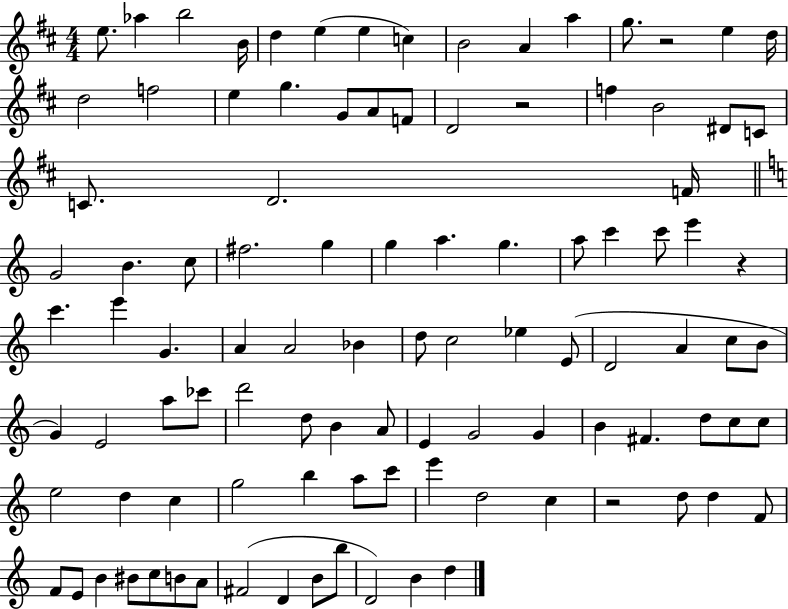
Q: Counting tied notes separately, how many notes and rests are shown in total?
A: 102